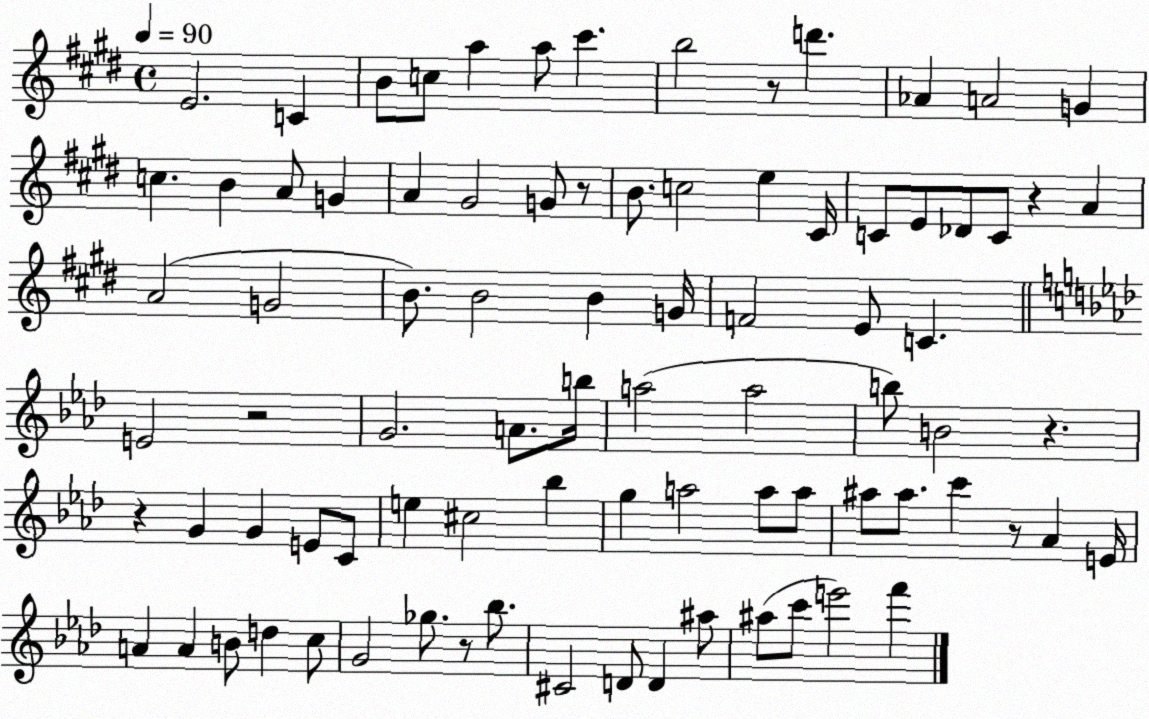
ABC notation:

X:1
T:
M:C
L:1/8
Q:1/4=90
K:E
E6 =C2 | B =c a2 a ^c'3 | b4 z =d'3 | _A2 =A4 =G2 |
=c3 B2 A =G2 | A2 G4 =G z | B3/2 =c4 e2 ^C/2 | =C E _D =C z2 A2 |
(A4 =G4 | B3/2) B4 B2 =G/2 | =F4 E =C3 ||
K:Fm
=E4 z4 | G6 =A3/2 =b/2 | (=a4 =a4 | =b) =B4 z3 |
z2 G2 G2 =E C | =e2 ^c4 b2 | g2 =a4 =a =a | ^a ^a3/2 c'2 z _A2 =E/2 |
=A2 =A2 =B =d2 c | G4 _g3/2 z b3/2 | ^C4 =D =D2 ^a | (^a c' =e'4) f'2 |]